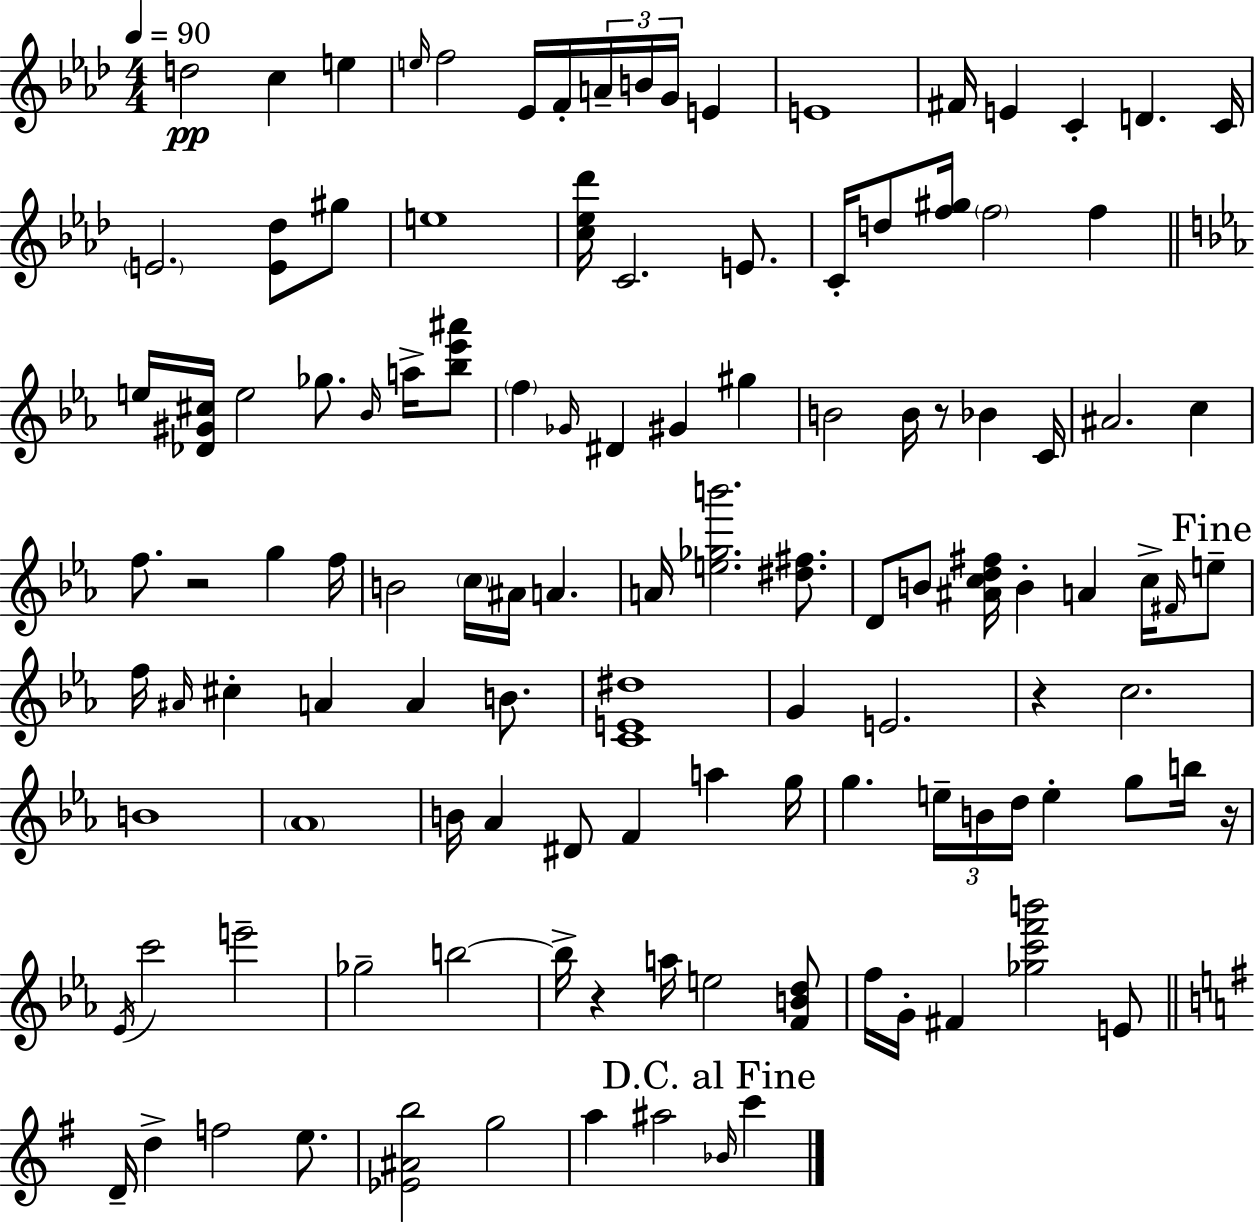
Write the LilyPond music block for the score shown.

{
  \clef treble
  \numericTimeSignature
  \time 4/4
  \key aes \major
  \tempo 4 = 90
  d''2\pp c''4 e''4 | \grace { e''16 } f''2 ees'16 f'16-. \tuplet 3/2 { a'16-- b'16 g'16 } e'4 | e'1 | fis'16 e'4 c'4-. d'4. c'16 | \break \parenthesize e'2. <e' des''>8 gis''8 | e''1 | <c'' ees'' des'''>16 c'2. e'8. | c'16-. d''8 <f'' gis''>16 \parenthesize f''2 f''4 | \break \bar "||" \break \key c \minor e''16 <des' gis' cis''>16 e''2 ges''8. \grace { bes'16 } a''16-> <bes'' ees''' ais'''>8 | \parenthesize f''4 \grace { ges'16 } dis'4 gis'4 gis''4 | b'2 b'16 r8 bes'4 c'16 | ais'2. c''4 | \break f''8. r2 g''4 f''16 | b'2 \parenthesize c''16 ais'16 a'4. | a'16 <e'' ges'' b'''>2. <dis'' fis''>8. | d'8 b'8 <ais' c'' d'' fis''>16 b'4-. a'4 c''16-> \grace { fis'16 } e''8-- | \break \once \override Score.RehearsalMark.break-visibility = #begin-of-line-invisible \once \override Score.RehearsalMark.self-alignment-X = #RIGHT \mark "Fine" f''16 \grace { ais'16 } cis''4-. a'4 a'4 b'8. | <c' e' dis''>1 | g'4 e'2. | r4 c''2. | \break b'1 | \parenthesize aes'1 | b'16 aes'4 dis'8 f'4 a''4 g''16 | g''4. \tuplet 3/2 { e''16-- b'16 d''16 } e''4-. g''8 b''16 r16 | \break \acciaccatura { ees'16 } c'''2 e'''2-- | ges''2-- b''2~ | b''16-> r4 a''16 e''2 <f' b' d''>8 | f''16 g'16-. fis'4 <ges'' c''' f''' b'''>2 e'8 | \break \bar "||" \break \key g \major d'16-- d''4-> f''2 e''8. | <ees' ais' b''>2 g''2 | a''4 ais''2 \grace { bes'16 } c'''4 | \once \override Score.RehearsalMark.break-visibility = #begin-of-line-invisible \once \override Score.RehearsalMark.self-alignment-X = #RIGHT \mark "D.C. al Fine" \bar "|."
}